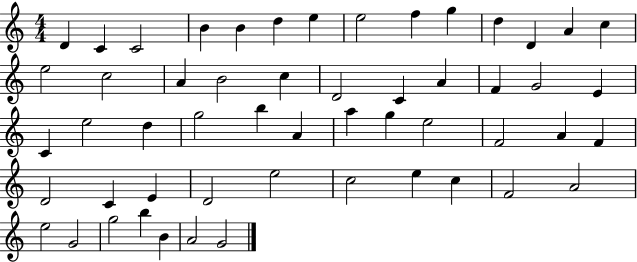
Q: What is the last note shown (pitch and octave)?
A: G4